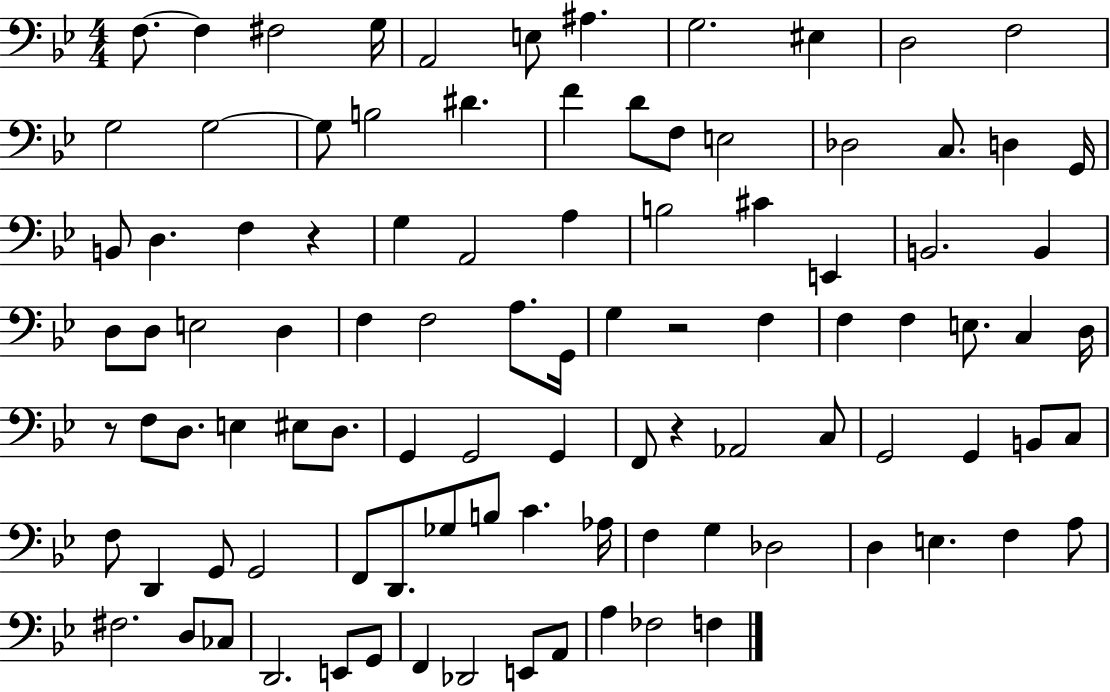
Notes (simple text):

F3/e. F3/q F#3/h G3/s A2/h E3/e A#3/q. G3/h. E#3/q D3/h F3/h G3/h G3/h G3/e B3/h D#4/q. F4/q D4/e F3/e E3/h Db3/h C3/e. D3/q G2/s B2/e D3/q. F3/q R/q G3/q A2/h A3/q B3/h C#4/q E2/q B2/h. B2/q D3/e D3/e E3/h D3/q F3/q F3/h A3/e. G2/s G3/q R/h F3/q F3/q F3/q E3/e. C3/q D3/s R/e F3/e D3/e. E3/q E#3/e D3/e. G2/q G2/h G2/q F2/e R/q Ab2/h C3/e G2/h G2/q B2/e C3/e F3/e D2/q G2/e G2/h F2/e D2/e. Gb3/e B3/e C4/q. Ab3/s F3/q G3/q Db3/h D3/q E3/q. F3/q A3/e F#3/h. D3/e Cb3/e D2/h. E2/e G2/e F2/q Db2/h E2/e A2/e A3/q Fb3/h F3/q